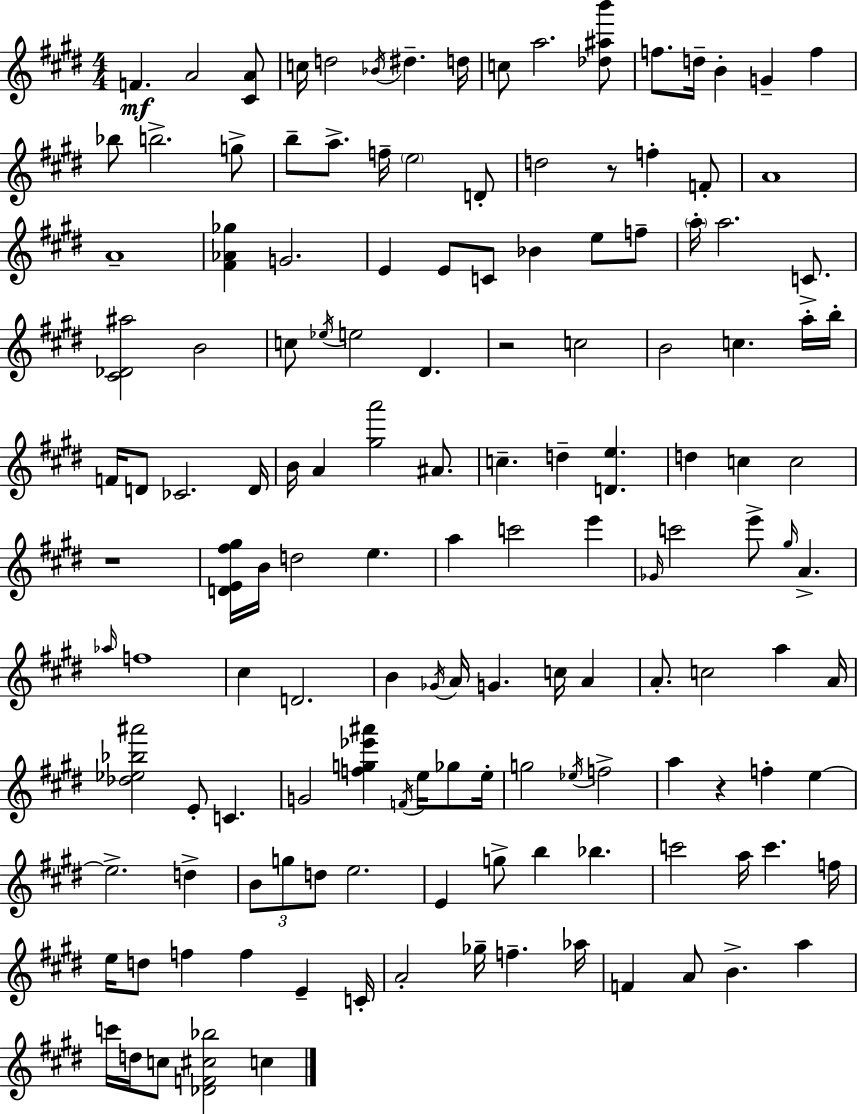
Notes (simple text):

F4/q. A4/h [C#4,A4]/e C5/s D5/h {Bb4/s} D#5/q. D5/s C5/e A5/h. [Db5,A#5,B6]/e F5/e. D5/s B4/q G4/q F5/q Bb5/e B5/h. G5/e B5/e A5/e. F5/s E5/h D4/e D5/h R/e F5/q F4/e A4/w A4/w [F#4,Ab4,Gb5]/q G4/h. E4/q E4/e C4/e Bb4/q E5/e F5/e A5/s A5/h. C4/e. [C#4,Db4,A#5]/h B4/h C5/e {Eb5/s} E5/h D#4/q. R/h C5/h B4/h C5/q. A5/s B5/s F4/s D4/e Cb4/h. D4/s B4/s A4/q [G#5,A6]/h A#4/e. C5/q. D5/q [D4,E5]/q. D5/q C5/q C5/h R/w [D4,E4,F#5,G#5]/s B4/s D5/h E5/q. A5/q C6/h E6/q {Gb4/s} C6/h E6/e {G#5/s} A4/q. {Ab5/s} F5/w C#5/q D4/h. B4/q {Gb4/s} A4/s G4/q. C5/s A4/q A4/e. C5/h A5/q A4/s [Db5,Eb5,Bb5,A#6]/h E4/e C4/q. G4/h [F5,G5,Eb6,A#6]/q {F4/s} E5/s Gb5/e E5/s G5/h {Eb5/s} F5/h A5/q R/q F5/q E5/q E5/h. D5/q 3(B4/e G5/e D5/e) E5/h. E4/q G5/e B5/q Bb5/q. C6/h A5/s C6/q. F5/s E5/s D5/e F5/q F5/q E4/q C4/s A4/h Gb5/s F5/q. Ab5/s F4/q A4/e B4/q. A5/q C6/s D5/s C5/e [Db4,F4,C#5,Bb5]/h C5/q